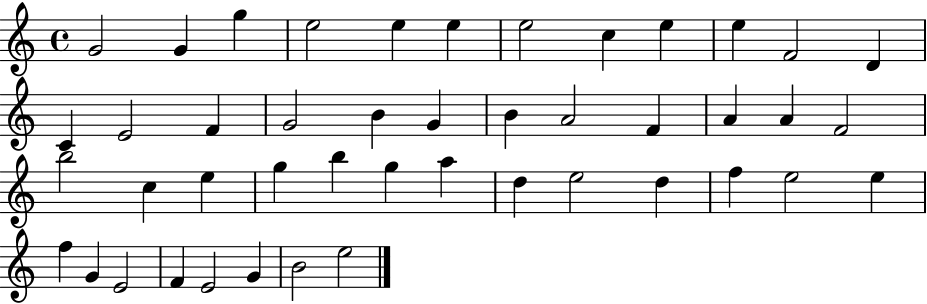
{
  \clef treble
  \time 4/4
  \defaultTimeSignature
  \key c \major
  g'2 g'4 g''4 | e''2 e''4 e''4 | e''2 c''4 e''4 | e''4 f'2 d'4 | \break c'4 e'2 f'4 | g'2 b'4 g'4 | b'4 a'2 f'4 | a'4 a'4 f'2 | \break b''2 c''4 e''4 | g''4 b''4 g''4 a''4 | d''4 e''2 d''4 | f''4 e''2 e''4 | \break f''4 g'4 e'2 | f'4 e'2 g'4 | b'2 e''2 | \bar "|."
}